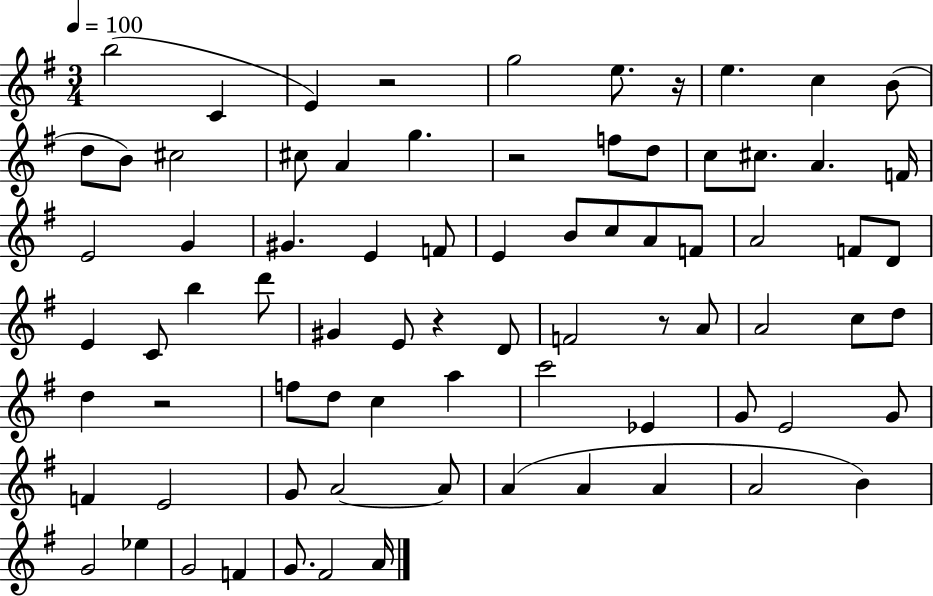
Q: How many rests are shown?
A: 6